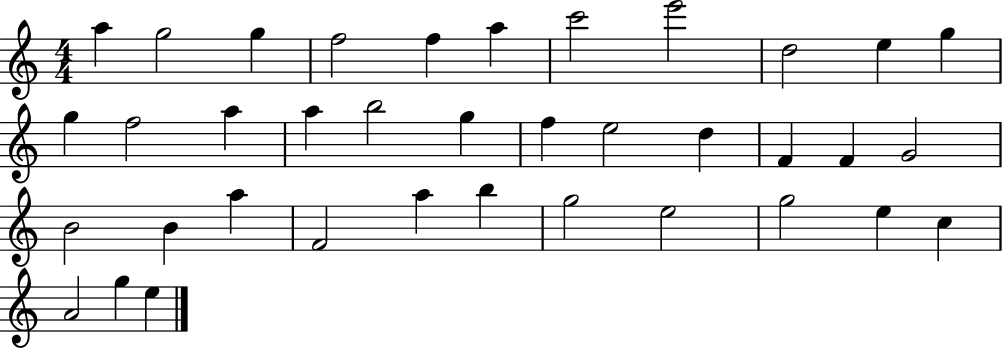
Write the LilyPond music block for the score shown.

{
  \clef treble
  \numericTimeSignature
  \time 4/4
  \key c \major
  a''4 g''2 g''4 | f''2 f''4 a''4 | c'''2 e'''2 | d''2 e''4 g''4 | \break g''4 f''2 a''4 | a''4 b''2 g''4 | f''4 e''2 d''4 | f'4 f'4 g'2 | \break b'2 b'4 a''4 | f'2 a''4 b''4 | g''2 e''2 | g''2 e''4 c''4 | \break a'2 g''4 e''4 | \bar "|."
}